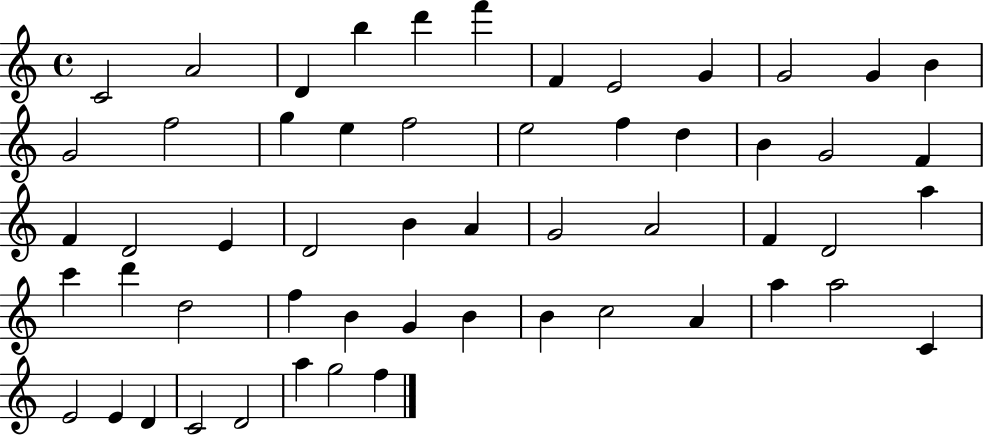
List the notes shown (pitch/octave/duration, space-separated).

C4/h A4/h D4/q B5/q D6/q F6/q F4/q E4/h G4/q G4/h G4/q B4/q G4/h F5/h G5/q E5/q F5/h E5/h F5/q D5/q B4/q G4/h F4/q F4/q D4/h E4/q D4/h B4/q A4/q G4/h A4/h F4/q D4/h A5/q C6/q D6/q D5/h F5/q B4/q G4/q B4/q B4/q C5/h A4/q A5/q A5/h C4/q E4/h E4/q D4/q C4/h D4/h A5/q G5/h F5/q